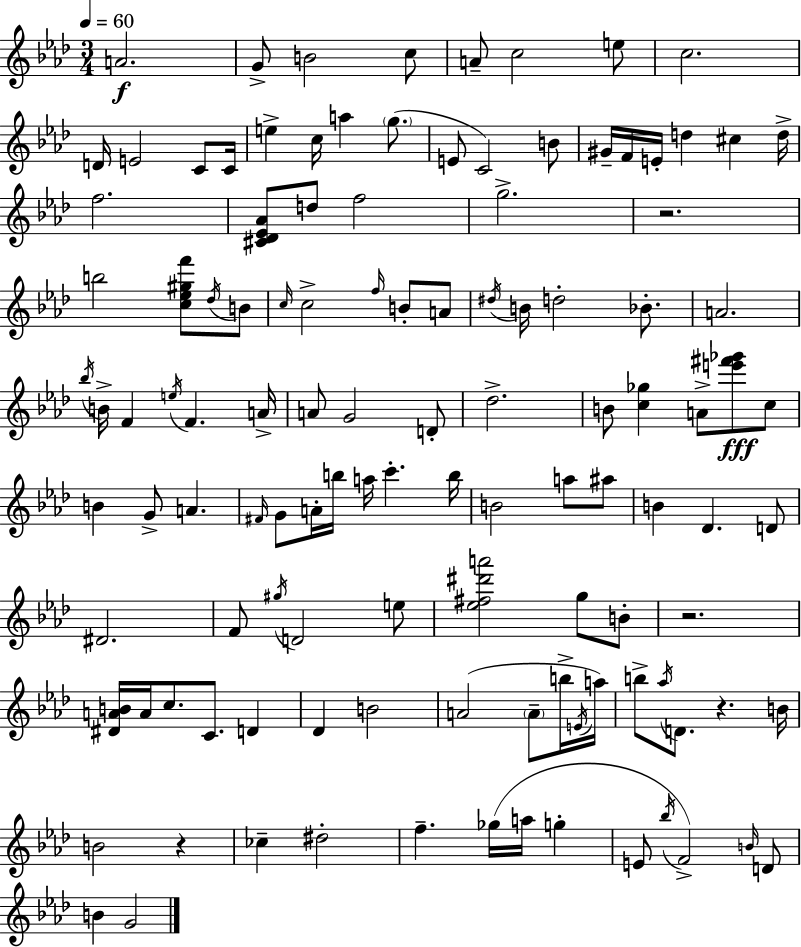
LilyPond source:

{
  \clef treble
  \numericTimeSignature
  \time 3/4
  \key f \minor
  \tempo 4 = 60
  a'2.\f | g'8-> b'2 c''8 | a'8-- c''2 e''8 | c''2. | \break d'16 e'2 c'8 c'16 | e''4-> c''16 a''4 \parenthesize g''8.( | e'8 c'2) b'8 | gis'16-- f'16 e'16-. d''4 cis''4 d''16-> | \break f''2. | <cis' des' ees' aes'>8 d''8 f''2 | g''2.-> | r2. | \break b''2 <c'' ees'' gis'' f'''>8 \acciaccatura { des''16 } b'8 | \grace { c''16 } c''2-> \grace { f''16 } b'8-. a'8 | \acciaccatura { dis''16 } b'16 d''2-. bes'8.-. | a'2. | \break \acciaccatura { bes''16 } b'16-> f'4 \acciaccatura { e''16 } f'4. a'16-> | a'8 g'2 d'8-. | des''2.-> | b'8 <c'' ges''>4 a'8-> <e''' fis''' ges'''>8\fff c''8 | \break b'4 g'8-> a'4. | \grace { fis'16 } g'8 a'16-. b''16 a''16 c'''4.-. b''16 | b'2 a''8 ais''8 | b'4 des'4. d'8 | \break dis'2. | f'8 \acciaccatura { gis''16 } d'2 e''8 | <ees'' fis'' dis''' a'''>2 g''8 b'8-. | r2. | \break <dis' a' b'>16 a'16 c''8. c'8. d'4 | des'4 b'2 | a'2( \parenthesize a'8-- b''16-> \acciaccatura { e'16 }) a''16 | b''8-> \acciaccatura { aes''16 } d'8. r4. b'16 | \break b'2 r4 | ces''4-- dis''2-. | f''4.-- ges''16( a''16 g''4-. | e'8 \acciaccatura { bes''16 } f'2->) \grace { b'16 } d'8 | \break b'4 g'2 | \bar "|."
}